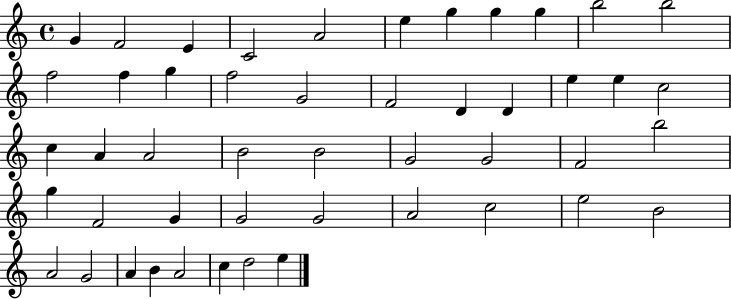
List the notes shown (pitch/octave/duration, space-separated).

G4/q F4/h E4/q C4/h A4/h E5/q G5/q G5/q G5/q B5/h B5/h F5/h F5/q G5/q F5/h G4/h F4/h D4/q D4/q E5/q E5/q C5/h C5/q A4/q A4/h B4/h B4/h G4/h G4/h F4/h B5/h G5/q F4/h G4/q G4/h G4/h A4/h C5/h E5/h B4/h A4/h G4/h A4/q B4/q A4/h C5/q D5/h E5/q